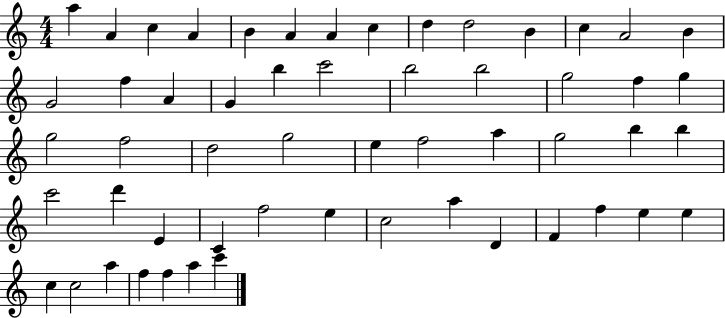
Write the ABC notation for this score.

X:1
T:
M:4/4
L:1/8
K:C
a2 A2 c2 A2 | B2 A2 A2 c2 | d2 d4 B2 | c2 A4 B2 |
G4 f2 A2 | G2 b2 c'4 | b4 b4 | g4 f2 g2 |
g4 f4 | d4 g4 | e2 f4 a2 | g4 b2 b2 |
c'4 d'2 E2 | C2 f4 e2 | c4 a2 D2 | F2 f2 e2 e2 |
c2 c4 a2 | f2 f2 a2 c'2 |]